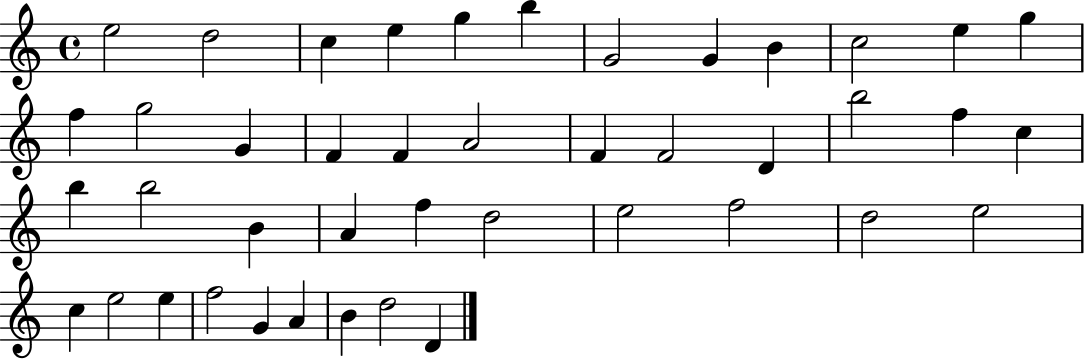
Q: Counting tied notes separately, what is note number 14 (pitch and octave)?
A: G5